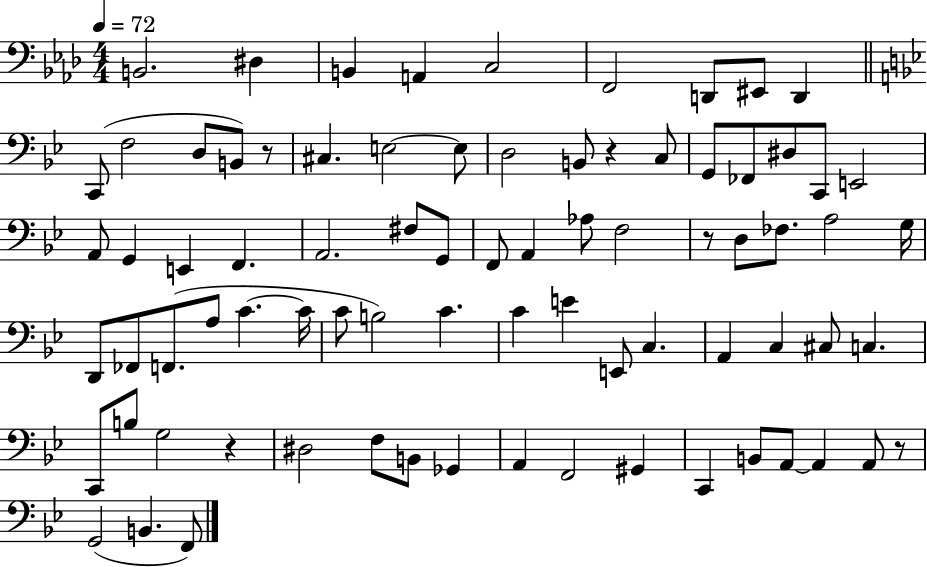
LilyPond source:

{
  \clef bass
  \numericTimeSignature
  \time 4/4
  \key aes \major
  \tempo 4 = 72
  b,2. dis4 | b,4 a,4 c2 | f,2 d,8 eis,8 d,4 | \bar "||" \break \key g \minor c,8( f2 d8 b,8) r8 | cis4. e2~ e8 | d2 b,8 r4 c8 | g,8 fes,8 dis8 c,8 e,2 | \break a,8 g,4 e,4 f,4. | a,2. fis8 g,8 | f,8 a,4 aes8 f2 | r8 d8 fes8. a2 g16 | \break d,8 fes,8 f,8.( a8 c'4.~ c'16 | c'8 b2) c'4. | c'4 e'4 e,8 c4. | a,4 c4 cis8 c4. | \break c,8 b8 g2 r4 | dis2 f8 b,8 ges,4 | a,4 f,2 gis,4 | c,4 b,8 a,8~ a,4 a,8 r8 | \break g,2( b,4. f,8) | \bar "|."
}